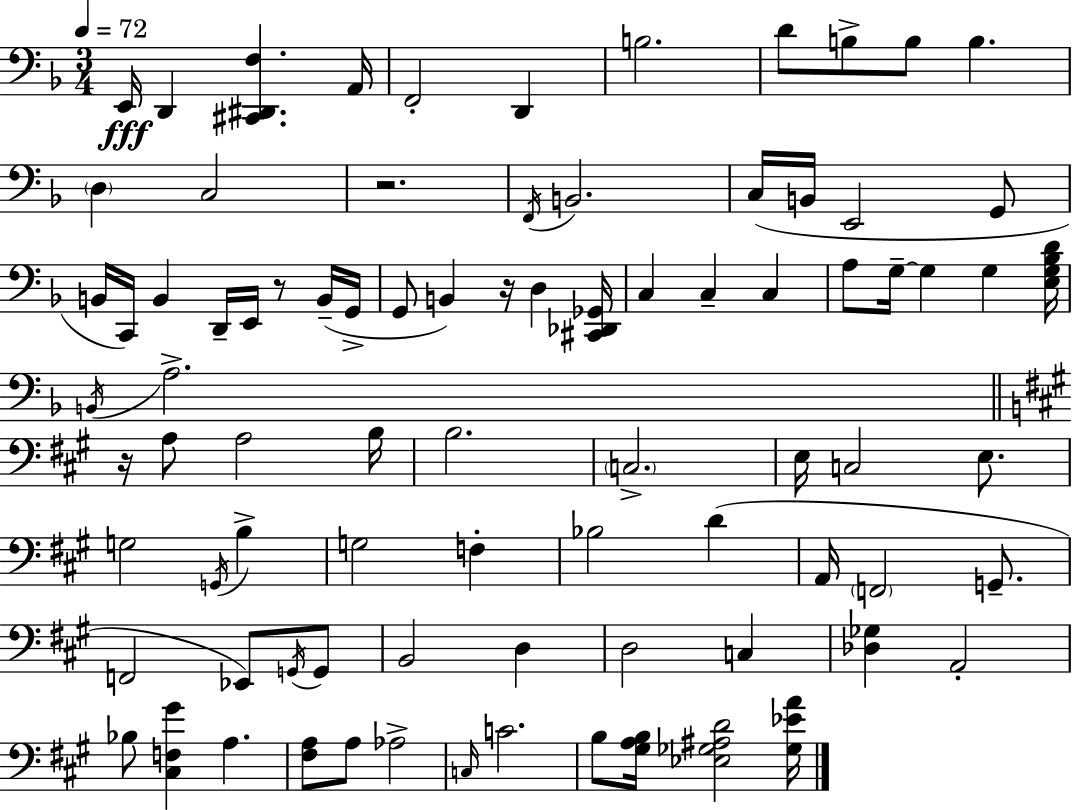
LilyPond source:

{
  \clef bass
  \numericTimeSignature
  \time 3/4
  \key d \minor
  \tempo 4 = 72
  e,16\fff d,4 <cis, dis, f>4. a,16 | f,2-. d,4 | b2. | d'8 b8-> b8 b4. | \break \parenthesize d4 c2 | r2. | \acciaccatura { f,16 } b,2. | c16( b,16 e,2 g,8 | \break b,16 c,16) b,4 d,16-- e,16 r8 b,16--( g,16-> | g,8 b,4) r16 d4 <cis, des, ges,>16 | c4 c4-- c4 | a8 g16--~ g4 g4 <e g bes d'>16 | \break \acciaccatura { b,16 } a2.-> | \bar "||" \break \key a \major r16 a8 a2 b16 | b2. | \parenthesize c2.-> | e16 c2 e8. | \break g2 \acciaccatura { g,16 } b4-> | g2 f4-. | bes2 d'4( | a,16 \parenthesize f,2 g,8.-- | \break f,2 ees,8) \acciaccatura { g,16 } g,8 | b,2 d4 | d2 c4 | <des ges>4 a,2-. | \break bes8 <cis f gis'>4 a4. | <fis a>8 a8 aes2-> | \grace { c16 } c'2. | b8 <gis a b>16 <ees ges ais d'>2 <ges ees' a'>16 | \break \bar "|."
}